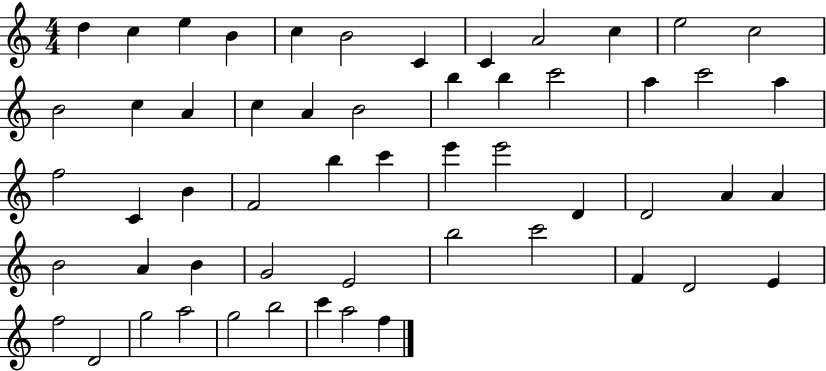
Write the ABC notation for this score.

X:1
T:
M:4/4
L:1/8
K:C
d2 c2 e2 B2 | c2 B4 C2 | C2 A4 c2 | e4 c4 |
B4 c2 A2 | c2 A2 B4 | b2 b2 c'4 | a2 c'4 a2 |
f4 C2 B2 | F4 b2 c'2 | e'2 e'4 D2 | D4 A2 A2 |
B4 A2 B2 | G4 E4 | b4 c'4 | F2 D4 E2 |
f4 D4 | g4 a4 | g4 b4 | c'2 a4 f2 |]